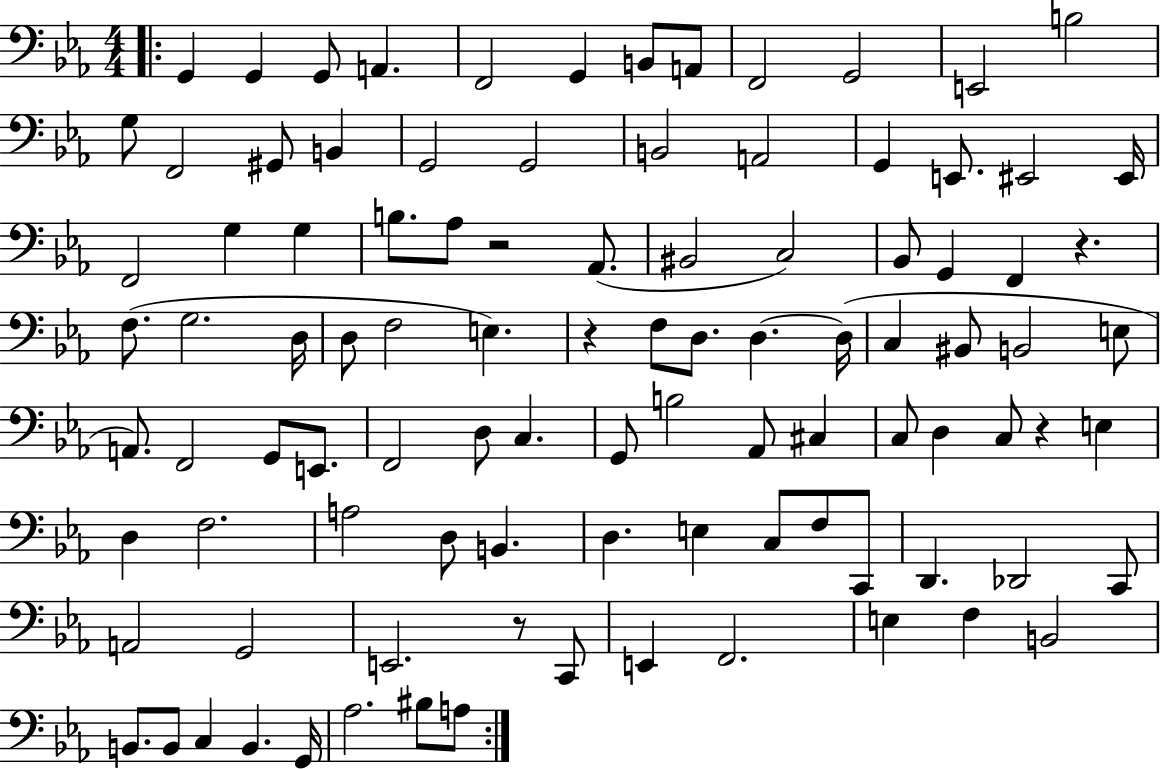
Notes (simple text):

G2/q G2/q G2/e A2/q. F2/h G2/q B2/e A2/e F2/h G2/h E2/h B3/h G3/e F2/h G#2/e B2/q G2/h G2/h B2/h A2/h G2/q E2/e. E#2/h E#2/s F2/h G3/q G3/q B3/e. Ab3/e R/h Ab2/e. B#2/h C3/h Bb2/e G2/q F2/q R/q. F3/e. G3/h. D3/s D3/e F3/h E3/q. R/q F3/e D3/e. D3/q. D3/s C3/q B#2/e B2/h E3/e A2/e. F2/h G2/e E2/e. F2/h D3/e C3/q. G2/e B3/h Ab2/e C#3/q C3/e D3/q C3/e R/q E3/q D3/q F3/h. A3/h D3/e B2/q. D3/q. E3/q C3/e F3/e C2/e D2/q. Db2/h C2/e A2/h G2/h E2/h. R/e C2/e E2/q F2/h. E3/q F3/q B2/h B2/e. B2/e C3/q B2/q. G2/s Ab3/h. B#3/e A3/e